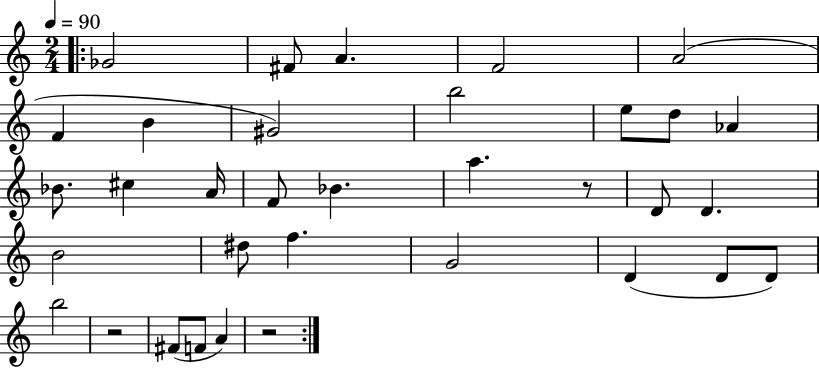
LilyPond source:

{
  \clef treble
  \numericTimeSignature
  \time 2/4
  \key c \major
  \tempo 4 = 90
  \repeat volta 2 { \bar ".|:" ges'2 | fis'8 a'4. | f'2 | a'2( | \break f'4 b'4 | gis'2) | b''2 | e''8 d''8 aes'4 | \break bes'8. cis''4 a'16 | f'8 bes'4. | a''4. r8 | d'8 d'4. | \break b'2 | dis''8 f''4. | g'2 | d'4( d'8 d'8) | \break b''2 | r2 | fis'8( f'8 a'4) | r2 | \break }
}